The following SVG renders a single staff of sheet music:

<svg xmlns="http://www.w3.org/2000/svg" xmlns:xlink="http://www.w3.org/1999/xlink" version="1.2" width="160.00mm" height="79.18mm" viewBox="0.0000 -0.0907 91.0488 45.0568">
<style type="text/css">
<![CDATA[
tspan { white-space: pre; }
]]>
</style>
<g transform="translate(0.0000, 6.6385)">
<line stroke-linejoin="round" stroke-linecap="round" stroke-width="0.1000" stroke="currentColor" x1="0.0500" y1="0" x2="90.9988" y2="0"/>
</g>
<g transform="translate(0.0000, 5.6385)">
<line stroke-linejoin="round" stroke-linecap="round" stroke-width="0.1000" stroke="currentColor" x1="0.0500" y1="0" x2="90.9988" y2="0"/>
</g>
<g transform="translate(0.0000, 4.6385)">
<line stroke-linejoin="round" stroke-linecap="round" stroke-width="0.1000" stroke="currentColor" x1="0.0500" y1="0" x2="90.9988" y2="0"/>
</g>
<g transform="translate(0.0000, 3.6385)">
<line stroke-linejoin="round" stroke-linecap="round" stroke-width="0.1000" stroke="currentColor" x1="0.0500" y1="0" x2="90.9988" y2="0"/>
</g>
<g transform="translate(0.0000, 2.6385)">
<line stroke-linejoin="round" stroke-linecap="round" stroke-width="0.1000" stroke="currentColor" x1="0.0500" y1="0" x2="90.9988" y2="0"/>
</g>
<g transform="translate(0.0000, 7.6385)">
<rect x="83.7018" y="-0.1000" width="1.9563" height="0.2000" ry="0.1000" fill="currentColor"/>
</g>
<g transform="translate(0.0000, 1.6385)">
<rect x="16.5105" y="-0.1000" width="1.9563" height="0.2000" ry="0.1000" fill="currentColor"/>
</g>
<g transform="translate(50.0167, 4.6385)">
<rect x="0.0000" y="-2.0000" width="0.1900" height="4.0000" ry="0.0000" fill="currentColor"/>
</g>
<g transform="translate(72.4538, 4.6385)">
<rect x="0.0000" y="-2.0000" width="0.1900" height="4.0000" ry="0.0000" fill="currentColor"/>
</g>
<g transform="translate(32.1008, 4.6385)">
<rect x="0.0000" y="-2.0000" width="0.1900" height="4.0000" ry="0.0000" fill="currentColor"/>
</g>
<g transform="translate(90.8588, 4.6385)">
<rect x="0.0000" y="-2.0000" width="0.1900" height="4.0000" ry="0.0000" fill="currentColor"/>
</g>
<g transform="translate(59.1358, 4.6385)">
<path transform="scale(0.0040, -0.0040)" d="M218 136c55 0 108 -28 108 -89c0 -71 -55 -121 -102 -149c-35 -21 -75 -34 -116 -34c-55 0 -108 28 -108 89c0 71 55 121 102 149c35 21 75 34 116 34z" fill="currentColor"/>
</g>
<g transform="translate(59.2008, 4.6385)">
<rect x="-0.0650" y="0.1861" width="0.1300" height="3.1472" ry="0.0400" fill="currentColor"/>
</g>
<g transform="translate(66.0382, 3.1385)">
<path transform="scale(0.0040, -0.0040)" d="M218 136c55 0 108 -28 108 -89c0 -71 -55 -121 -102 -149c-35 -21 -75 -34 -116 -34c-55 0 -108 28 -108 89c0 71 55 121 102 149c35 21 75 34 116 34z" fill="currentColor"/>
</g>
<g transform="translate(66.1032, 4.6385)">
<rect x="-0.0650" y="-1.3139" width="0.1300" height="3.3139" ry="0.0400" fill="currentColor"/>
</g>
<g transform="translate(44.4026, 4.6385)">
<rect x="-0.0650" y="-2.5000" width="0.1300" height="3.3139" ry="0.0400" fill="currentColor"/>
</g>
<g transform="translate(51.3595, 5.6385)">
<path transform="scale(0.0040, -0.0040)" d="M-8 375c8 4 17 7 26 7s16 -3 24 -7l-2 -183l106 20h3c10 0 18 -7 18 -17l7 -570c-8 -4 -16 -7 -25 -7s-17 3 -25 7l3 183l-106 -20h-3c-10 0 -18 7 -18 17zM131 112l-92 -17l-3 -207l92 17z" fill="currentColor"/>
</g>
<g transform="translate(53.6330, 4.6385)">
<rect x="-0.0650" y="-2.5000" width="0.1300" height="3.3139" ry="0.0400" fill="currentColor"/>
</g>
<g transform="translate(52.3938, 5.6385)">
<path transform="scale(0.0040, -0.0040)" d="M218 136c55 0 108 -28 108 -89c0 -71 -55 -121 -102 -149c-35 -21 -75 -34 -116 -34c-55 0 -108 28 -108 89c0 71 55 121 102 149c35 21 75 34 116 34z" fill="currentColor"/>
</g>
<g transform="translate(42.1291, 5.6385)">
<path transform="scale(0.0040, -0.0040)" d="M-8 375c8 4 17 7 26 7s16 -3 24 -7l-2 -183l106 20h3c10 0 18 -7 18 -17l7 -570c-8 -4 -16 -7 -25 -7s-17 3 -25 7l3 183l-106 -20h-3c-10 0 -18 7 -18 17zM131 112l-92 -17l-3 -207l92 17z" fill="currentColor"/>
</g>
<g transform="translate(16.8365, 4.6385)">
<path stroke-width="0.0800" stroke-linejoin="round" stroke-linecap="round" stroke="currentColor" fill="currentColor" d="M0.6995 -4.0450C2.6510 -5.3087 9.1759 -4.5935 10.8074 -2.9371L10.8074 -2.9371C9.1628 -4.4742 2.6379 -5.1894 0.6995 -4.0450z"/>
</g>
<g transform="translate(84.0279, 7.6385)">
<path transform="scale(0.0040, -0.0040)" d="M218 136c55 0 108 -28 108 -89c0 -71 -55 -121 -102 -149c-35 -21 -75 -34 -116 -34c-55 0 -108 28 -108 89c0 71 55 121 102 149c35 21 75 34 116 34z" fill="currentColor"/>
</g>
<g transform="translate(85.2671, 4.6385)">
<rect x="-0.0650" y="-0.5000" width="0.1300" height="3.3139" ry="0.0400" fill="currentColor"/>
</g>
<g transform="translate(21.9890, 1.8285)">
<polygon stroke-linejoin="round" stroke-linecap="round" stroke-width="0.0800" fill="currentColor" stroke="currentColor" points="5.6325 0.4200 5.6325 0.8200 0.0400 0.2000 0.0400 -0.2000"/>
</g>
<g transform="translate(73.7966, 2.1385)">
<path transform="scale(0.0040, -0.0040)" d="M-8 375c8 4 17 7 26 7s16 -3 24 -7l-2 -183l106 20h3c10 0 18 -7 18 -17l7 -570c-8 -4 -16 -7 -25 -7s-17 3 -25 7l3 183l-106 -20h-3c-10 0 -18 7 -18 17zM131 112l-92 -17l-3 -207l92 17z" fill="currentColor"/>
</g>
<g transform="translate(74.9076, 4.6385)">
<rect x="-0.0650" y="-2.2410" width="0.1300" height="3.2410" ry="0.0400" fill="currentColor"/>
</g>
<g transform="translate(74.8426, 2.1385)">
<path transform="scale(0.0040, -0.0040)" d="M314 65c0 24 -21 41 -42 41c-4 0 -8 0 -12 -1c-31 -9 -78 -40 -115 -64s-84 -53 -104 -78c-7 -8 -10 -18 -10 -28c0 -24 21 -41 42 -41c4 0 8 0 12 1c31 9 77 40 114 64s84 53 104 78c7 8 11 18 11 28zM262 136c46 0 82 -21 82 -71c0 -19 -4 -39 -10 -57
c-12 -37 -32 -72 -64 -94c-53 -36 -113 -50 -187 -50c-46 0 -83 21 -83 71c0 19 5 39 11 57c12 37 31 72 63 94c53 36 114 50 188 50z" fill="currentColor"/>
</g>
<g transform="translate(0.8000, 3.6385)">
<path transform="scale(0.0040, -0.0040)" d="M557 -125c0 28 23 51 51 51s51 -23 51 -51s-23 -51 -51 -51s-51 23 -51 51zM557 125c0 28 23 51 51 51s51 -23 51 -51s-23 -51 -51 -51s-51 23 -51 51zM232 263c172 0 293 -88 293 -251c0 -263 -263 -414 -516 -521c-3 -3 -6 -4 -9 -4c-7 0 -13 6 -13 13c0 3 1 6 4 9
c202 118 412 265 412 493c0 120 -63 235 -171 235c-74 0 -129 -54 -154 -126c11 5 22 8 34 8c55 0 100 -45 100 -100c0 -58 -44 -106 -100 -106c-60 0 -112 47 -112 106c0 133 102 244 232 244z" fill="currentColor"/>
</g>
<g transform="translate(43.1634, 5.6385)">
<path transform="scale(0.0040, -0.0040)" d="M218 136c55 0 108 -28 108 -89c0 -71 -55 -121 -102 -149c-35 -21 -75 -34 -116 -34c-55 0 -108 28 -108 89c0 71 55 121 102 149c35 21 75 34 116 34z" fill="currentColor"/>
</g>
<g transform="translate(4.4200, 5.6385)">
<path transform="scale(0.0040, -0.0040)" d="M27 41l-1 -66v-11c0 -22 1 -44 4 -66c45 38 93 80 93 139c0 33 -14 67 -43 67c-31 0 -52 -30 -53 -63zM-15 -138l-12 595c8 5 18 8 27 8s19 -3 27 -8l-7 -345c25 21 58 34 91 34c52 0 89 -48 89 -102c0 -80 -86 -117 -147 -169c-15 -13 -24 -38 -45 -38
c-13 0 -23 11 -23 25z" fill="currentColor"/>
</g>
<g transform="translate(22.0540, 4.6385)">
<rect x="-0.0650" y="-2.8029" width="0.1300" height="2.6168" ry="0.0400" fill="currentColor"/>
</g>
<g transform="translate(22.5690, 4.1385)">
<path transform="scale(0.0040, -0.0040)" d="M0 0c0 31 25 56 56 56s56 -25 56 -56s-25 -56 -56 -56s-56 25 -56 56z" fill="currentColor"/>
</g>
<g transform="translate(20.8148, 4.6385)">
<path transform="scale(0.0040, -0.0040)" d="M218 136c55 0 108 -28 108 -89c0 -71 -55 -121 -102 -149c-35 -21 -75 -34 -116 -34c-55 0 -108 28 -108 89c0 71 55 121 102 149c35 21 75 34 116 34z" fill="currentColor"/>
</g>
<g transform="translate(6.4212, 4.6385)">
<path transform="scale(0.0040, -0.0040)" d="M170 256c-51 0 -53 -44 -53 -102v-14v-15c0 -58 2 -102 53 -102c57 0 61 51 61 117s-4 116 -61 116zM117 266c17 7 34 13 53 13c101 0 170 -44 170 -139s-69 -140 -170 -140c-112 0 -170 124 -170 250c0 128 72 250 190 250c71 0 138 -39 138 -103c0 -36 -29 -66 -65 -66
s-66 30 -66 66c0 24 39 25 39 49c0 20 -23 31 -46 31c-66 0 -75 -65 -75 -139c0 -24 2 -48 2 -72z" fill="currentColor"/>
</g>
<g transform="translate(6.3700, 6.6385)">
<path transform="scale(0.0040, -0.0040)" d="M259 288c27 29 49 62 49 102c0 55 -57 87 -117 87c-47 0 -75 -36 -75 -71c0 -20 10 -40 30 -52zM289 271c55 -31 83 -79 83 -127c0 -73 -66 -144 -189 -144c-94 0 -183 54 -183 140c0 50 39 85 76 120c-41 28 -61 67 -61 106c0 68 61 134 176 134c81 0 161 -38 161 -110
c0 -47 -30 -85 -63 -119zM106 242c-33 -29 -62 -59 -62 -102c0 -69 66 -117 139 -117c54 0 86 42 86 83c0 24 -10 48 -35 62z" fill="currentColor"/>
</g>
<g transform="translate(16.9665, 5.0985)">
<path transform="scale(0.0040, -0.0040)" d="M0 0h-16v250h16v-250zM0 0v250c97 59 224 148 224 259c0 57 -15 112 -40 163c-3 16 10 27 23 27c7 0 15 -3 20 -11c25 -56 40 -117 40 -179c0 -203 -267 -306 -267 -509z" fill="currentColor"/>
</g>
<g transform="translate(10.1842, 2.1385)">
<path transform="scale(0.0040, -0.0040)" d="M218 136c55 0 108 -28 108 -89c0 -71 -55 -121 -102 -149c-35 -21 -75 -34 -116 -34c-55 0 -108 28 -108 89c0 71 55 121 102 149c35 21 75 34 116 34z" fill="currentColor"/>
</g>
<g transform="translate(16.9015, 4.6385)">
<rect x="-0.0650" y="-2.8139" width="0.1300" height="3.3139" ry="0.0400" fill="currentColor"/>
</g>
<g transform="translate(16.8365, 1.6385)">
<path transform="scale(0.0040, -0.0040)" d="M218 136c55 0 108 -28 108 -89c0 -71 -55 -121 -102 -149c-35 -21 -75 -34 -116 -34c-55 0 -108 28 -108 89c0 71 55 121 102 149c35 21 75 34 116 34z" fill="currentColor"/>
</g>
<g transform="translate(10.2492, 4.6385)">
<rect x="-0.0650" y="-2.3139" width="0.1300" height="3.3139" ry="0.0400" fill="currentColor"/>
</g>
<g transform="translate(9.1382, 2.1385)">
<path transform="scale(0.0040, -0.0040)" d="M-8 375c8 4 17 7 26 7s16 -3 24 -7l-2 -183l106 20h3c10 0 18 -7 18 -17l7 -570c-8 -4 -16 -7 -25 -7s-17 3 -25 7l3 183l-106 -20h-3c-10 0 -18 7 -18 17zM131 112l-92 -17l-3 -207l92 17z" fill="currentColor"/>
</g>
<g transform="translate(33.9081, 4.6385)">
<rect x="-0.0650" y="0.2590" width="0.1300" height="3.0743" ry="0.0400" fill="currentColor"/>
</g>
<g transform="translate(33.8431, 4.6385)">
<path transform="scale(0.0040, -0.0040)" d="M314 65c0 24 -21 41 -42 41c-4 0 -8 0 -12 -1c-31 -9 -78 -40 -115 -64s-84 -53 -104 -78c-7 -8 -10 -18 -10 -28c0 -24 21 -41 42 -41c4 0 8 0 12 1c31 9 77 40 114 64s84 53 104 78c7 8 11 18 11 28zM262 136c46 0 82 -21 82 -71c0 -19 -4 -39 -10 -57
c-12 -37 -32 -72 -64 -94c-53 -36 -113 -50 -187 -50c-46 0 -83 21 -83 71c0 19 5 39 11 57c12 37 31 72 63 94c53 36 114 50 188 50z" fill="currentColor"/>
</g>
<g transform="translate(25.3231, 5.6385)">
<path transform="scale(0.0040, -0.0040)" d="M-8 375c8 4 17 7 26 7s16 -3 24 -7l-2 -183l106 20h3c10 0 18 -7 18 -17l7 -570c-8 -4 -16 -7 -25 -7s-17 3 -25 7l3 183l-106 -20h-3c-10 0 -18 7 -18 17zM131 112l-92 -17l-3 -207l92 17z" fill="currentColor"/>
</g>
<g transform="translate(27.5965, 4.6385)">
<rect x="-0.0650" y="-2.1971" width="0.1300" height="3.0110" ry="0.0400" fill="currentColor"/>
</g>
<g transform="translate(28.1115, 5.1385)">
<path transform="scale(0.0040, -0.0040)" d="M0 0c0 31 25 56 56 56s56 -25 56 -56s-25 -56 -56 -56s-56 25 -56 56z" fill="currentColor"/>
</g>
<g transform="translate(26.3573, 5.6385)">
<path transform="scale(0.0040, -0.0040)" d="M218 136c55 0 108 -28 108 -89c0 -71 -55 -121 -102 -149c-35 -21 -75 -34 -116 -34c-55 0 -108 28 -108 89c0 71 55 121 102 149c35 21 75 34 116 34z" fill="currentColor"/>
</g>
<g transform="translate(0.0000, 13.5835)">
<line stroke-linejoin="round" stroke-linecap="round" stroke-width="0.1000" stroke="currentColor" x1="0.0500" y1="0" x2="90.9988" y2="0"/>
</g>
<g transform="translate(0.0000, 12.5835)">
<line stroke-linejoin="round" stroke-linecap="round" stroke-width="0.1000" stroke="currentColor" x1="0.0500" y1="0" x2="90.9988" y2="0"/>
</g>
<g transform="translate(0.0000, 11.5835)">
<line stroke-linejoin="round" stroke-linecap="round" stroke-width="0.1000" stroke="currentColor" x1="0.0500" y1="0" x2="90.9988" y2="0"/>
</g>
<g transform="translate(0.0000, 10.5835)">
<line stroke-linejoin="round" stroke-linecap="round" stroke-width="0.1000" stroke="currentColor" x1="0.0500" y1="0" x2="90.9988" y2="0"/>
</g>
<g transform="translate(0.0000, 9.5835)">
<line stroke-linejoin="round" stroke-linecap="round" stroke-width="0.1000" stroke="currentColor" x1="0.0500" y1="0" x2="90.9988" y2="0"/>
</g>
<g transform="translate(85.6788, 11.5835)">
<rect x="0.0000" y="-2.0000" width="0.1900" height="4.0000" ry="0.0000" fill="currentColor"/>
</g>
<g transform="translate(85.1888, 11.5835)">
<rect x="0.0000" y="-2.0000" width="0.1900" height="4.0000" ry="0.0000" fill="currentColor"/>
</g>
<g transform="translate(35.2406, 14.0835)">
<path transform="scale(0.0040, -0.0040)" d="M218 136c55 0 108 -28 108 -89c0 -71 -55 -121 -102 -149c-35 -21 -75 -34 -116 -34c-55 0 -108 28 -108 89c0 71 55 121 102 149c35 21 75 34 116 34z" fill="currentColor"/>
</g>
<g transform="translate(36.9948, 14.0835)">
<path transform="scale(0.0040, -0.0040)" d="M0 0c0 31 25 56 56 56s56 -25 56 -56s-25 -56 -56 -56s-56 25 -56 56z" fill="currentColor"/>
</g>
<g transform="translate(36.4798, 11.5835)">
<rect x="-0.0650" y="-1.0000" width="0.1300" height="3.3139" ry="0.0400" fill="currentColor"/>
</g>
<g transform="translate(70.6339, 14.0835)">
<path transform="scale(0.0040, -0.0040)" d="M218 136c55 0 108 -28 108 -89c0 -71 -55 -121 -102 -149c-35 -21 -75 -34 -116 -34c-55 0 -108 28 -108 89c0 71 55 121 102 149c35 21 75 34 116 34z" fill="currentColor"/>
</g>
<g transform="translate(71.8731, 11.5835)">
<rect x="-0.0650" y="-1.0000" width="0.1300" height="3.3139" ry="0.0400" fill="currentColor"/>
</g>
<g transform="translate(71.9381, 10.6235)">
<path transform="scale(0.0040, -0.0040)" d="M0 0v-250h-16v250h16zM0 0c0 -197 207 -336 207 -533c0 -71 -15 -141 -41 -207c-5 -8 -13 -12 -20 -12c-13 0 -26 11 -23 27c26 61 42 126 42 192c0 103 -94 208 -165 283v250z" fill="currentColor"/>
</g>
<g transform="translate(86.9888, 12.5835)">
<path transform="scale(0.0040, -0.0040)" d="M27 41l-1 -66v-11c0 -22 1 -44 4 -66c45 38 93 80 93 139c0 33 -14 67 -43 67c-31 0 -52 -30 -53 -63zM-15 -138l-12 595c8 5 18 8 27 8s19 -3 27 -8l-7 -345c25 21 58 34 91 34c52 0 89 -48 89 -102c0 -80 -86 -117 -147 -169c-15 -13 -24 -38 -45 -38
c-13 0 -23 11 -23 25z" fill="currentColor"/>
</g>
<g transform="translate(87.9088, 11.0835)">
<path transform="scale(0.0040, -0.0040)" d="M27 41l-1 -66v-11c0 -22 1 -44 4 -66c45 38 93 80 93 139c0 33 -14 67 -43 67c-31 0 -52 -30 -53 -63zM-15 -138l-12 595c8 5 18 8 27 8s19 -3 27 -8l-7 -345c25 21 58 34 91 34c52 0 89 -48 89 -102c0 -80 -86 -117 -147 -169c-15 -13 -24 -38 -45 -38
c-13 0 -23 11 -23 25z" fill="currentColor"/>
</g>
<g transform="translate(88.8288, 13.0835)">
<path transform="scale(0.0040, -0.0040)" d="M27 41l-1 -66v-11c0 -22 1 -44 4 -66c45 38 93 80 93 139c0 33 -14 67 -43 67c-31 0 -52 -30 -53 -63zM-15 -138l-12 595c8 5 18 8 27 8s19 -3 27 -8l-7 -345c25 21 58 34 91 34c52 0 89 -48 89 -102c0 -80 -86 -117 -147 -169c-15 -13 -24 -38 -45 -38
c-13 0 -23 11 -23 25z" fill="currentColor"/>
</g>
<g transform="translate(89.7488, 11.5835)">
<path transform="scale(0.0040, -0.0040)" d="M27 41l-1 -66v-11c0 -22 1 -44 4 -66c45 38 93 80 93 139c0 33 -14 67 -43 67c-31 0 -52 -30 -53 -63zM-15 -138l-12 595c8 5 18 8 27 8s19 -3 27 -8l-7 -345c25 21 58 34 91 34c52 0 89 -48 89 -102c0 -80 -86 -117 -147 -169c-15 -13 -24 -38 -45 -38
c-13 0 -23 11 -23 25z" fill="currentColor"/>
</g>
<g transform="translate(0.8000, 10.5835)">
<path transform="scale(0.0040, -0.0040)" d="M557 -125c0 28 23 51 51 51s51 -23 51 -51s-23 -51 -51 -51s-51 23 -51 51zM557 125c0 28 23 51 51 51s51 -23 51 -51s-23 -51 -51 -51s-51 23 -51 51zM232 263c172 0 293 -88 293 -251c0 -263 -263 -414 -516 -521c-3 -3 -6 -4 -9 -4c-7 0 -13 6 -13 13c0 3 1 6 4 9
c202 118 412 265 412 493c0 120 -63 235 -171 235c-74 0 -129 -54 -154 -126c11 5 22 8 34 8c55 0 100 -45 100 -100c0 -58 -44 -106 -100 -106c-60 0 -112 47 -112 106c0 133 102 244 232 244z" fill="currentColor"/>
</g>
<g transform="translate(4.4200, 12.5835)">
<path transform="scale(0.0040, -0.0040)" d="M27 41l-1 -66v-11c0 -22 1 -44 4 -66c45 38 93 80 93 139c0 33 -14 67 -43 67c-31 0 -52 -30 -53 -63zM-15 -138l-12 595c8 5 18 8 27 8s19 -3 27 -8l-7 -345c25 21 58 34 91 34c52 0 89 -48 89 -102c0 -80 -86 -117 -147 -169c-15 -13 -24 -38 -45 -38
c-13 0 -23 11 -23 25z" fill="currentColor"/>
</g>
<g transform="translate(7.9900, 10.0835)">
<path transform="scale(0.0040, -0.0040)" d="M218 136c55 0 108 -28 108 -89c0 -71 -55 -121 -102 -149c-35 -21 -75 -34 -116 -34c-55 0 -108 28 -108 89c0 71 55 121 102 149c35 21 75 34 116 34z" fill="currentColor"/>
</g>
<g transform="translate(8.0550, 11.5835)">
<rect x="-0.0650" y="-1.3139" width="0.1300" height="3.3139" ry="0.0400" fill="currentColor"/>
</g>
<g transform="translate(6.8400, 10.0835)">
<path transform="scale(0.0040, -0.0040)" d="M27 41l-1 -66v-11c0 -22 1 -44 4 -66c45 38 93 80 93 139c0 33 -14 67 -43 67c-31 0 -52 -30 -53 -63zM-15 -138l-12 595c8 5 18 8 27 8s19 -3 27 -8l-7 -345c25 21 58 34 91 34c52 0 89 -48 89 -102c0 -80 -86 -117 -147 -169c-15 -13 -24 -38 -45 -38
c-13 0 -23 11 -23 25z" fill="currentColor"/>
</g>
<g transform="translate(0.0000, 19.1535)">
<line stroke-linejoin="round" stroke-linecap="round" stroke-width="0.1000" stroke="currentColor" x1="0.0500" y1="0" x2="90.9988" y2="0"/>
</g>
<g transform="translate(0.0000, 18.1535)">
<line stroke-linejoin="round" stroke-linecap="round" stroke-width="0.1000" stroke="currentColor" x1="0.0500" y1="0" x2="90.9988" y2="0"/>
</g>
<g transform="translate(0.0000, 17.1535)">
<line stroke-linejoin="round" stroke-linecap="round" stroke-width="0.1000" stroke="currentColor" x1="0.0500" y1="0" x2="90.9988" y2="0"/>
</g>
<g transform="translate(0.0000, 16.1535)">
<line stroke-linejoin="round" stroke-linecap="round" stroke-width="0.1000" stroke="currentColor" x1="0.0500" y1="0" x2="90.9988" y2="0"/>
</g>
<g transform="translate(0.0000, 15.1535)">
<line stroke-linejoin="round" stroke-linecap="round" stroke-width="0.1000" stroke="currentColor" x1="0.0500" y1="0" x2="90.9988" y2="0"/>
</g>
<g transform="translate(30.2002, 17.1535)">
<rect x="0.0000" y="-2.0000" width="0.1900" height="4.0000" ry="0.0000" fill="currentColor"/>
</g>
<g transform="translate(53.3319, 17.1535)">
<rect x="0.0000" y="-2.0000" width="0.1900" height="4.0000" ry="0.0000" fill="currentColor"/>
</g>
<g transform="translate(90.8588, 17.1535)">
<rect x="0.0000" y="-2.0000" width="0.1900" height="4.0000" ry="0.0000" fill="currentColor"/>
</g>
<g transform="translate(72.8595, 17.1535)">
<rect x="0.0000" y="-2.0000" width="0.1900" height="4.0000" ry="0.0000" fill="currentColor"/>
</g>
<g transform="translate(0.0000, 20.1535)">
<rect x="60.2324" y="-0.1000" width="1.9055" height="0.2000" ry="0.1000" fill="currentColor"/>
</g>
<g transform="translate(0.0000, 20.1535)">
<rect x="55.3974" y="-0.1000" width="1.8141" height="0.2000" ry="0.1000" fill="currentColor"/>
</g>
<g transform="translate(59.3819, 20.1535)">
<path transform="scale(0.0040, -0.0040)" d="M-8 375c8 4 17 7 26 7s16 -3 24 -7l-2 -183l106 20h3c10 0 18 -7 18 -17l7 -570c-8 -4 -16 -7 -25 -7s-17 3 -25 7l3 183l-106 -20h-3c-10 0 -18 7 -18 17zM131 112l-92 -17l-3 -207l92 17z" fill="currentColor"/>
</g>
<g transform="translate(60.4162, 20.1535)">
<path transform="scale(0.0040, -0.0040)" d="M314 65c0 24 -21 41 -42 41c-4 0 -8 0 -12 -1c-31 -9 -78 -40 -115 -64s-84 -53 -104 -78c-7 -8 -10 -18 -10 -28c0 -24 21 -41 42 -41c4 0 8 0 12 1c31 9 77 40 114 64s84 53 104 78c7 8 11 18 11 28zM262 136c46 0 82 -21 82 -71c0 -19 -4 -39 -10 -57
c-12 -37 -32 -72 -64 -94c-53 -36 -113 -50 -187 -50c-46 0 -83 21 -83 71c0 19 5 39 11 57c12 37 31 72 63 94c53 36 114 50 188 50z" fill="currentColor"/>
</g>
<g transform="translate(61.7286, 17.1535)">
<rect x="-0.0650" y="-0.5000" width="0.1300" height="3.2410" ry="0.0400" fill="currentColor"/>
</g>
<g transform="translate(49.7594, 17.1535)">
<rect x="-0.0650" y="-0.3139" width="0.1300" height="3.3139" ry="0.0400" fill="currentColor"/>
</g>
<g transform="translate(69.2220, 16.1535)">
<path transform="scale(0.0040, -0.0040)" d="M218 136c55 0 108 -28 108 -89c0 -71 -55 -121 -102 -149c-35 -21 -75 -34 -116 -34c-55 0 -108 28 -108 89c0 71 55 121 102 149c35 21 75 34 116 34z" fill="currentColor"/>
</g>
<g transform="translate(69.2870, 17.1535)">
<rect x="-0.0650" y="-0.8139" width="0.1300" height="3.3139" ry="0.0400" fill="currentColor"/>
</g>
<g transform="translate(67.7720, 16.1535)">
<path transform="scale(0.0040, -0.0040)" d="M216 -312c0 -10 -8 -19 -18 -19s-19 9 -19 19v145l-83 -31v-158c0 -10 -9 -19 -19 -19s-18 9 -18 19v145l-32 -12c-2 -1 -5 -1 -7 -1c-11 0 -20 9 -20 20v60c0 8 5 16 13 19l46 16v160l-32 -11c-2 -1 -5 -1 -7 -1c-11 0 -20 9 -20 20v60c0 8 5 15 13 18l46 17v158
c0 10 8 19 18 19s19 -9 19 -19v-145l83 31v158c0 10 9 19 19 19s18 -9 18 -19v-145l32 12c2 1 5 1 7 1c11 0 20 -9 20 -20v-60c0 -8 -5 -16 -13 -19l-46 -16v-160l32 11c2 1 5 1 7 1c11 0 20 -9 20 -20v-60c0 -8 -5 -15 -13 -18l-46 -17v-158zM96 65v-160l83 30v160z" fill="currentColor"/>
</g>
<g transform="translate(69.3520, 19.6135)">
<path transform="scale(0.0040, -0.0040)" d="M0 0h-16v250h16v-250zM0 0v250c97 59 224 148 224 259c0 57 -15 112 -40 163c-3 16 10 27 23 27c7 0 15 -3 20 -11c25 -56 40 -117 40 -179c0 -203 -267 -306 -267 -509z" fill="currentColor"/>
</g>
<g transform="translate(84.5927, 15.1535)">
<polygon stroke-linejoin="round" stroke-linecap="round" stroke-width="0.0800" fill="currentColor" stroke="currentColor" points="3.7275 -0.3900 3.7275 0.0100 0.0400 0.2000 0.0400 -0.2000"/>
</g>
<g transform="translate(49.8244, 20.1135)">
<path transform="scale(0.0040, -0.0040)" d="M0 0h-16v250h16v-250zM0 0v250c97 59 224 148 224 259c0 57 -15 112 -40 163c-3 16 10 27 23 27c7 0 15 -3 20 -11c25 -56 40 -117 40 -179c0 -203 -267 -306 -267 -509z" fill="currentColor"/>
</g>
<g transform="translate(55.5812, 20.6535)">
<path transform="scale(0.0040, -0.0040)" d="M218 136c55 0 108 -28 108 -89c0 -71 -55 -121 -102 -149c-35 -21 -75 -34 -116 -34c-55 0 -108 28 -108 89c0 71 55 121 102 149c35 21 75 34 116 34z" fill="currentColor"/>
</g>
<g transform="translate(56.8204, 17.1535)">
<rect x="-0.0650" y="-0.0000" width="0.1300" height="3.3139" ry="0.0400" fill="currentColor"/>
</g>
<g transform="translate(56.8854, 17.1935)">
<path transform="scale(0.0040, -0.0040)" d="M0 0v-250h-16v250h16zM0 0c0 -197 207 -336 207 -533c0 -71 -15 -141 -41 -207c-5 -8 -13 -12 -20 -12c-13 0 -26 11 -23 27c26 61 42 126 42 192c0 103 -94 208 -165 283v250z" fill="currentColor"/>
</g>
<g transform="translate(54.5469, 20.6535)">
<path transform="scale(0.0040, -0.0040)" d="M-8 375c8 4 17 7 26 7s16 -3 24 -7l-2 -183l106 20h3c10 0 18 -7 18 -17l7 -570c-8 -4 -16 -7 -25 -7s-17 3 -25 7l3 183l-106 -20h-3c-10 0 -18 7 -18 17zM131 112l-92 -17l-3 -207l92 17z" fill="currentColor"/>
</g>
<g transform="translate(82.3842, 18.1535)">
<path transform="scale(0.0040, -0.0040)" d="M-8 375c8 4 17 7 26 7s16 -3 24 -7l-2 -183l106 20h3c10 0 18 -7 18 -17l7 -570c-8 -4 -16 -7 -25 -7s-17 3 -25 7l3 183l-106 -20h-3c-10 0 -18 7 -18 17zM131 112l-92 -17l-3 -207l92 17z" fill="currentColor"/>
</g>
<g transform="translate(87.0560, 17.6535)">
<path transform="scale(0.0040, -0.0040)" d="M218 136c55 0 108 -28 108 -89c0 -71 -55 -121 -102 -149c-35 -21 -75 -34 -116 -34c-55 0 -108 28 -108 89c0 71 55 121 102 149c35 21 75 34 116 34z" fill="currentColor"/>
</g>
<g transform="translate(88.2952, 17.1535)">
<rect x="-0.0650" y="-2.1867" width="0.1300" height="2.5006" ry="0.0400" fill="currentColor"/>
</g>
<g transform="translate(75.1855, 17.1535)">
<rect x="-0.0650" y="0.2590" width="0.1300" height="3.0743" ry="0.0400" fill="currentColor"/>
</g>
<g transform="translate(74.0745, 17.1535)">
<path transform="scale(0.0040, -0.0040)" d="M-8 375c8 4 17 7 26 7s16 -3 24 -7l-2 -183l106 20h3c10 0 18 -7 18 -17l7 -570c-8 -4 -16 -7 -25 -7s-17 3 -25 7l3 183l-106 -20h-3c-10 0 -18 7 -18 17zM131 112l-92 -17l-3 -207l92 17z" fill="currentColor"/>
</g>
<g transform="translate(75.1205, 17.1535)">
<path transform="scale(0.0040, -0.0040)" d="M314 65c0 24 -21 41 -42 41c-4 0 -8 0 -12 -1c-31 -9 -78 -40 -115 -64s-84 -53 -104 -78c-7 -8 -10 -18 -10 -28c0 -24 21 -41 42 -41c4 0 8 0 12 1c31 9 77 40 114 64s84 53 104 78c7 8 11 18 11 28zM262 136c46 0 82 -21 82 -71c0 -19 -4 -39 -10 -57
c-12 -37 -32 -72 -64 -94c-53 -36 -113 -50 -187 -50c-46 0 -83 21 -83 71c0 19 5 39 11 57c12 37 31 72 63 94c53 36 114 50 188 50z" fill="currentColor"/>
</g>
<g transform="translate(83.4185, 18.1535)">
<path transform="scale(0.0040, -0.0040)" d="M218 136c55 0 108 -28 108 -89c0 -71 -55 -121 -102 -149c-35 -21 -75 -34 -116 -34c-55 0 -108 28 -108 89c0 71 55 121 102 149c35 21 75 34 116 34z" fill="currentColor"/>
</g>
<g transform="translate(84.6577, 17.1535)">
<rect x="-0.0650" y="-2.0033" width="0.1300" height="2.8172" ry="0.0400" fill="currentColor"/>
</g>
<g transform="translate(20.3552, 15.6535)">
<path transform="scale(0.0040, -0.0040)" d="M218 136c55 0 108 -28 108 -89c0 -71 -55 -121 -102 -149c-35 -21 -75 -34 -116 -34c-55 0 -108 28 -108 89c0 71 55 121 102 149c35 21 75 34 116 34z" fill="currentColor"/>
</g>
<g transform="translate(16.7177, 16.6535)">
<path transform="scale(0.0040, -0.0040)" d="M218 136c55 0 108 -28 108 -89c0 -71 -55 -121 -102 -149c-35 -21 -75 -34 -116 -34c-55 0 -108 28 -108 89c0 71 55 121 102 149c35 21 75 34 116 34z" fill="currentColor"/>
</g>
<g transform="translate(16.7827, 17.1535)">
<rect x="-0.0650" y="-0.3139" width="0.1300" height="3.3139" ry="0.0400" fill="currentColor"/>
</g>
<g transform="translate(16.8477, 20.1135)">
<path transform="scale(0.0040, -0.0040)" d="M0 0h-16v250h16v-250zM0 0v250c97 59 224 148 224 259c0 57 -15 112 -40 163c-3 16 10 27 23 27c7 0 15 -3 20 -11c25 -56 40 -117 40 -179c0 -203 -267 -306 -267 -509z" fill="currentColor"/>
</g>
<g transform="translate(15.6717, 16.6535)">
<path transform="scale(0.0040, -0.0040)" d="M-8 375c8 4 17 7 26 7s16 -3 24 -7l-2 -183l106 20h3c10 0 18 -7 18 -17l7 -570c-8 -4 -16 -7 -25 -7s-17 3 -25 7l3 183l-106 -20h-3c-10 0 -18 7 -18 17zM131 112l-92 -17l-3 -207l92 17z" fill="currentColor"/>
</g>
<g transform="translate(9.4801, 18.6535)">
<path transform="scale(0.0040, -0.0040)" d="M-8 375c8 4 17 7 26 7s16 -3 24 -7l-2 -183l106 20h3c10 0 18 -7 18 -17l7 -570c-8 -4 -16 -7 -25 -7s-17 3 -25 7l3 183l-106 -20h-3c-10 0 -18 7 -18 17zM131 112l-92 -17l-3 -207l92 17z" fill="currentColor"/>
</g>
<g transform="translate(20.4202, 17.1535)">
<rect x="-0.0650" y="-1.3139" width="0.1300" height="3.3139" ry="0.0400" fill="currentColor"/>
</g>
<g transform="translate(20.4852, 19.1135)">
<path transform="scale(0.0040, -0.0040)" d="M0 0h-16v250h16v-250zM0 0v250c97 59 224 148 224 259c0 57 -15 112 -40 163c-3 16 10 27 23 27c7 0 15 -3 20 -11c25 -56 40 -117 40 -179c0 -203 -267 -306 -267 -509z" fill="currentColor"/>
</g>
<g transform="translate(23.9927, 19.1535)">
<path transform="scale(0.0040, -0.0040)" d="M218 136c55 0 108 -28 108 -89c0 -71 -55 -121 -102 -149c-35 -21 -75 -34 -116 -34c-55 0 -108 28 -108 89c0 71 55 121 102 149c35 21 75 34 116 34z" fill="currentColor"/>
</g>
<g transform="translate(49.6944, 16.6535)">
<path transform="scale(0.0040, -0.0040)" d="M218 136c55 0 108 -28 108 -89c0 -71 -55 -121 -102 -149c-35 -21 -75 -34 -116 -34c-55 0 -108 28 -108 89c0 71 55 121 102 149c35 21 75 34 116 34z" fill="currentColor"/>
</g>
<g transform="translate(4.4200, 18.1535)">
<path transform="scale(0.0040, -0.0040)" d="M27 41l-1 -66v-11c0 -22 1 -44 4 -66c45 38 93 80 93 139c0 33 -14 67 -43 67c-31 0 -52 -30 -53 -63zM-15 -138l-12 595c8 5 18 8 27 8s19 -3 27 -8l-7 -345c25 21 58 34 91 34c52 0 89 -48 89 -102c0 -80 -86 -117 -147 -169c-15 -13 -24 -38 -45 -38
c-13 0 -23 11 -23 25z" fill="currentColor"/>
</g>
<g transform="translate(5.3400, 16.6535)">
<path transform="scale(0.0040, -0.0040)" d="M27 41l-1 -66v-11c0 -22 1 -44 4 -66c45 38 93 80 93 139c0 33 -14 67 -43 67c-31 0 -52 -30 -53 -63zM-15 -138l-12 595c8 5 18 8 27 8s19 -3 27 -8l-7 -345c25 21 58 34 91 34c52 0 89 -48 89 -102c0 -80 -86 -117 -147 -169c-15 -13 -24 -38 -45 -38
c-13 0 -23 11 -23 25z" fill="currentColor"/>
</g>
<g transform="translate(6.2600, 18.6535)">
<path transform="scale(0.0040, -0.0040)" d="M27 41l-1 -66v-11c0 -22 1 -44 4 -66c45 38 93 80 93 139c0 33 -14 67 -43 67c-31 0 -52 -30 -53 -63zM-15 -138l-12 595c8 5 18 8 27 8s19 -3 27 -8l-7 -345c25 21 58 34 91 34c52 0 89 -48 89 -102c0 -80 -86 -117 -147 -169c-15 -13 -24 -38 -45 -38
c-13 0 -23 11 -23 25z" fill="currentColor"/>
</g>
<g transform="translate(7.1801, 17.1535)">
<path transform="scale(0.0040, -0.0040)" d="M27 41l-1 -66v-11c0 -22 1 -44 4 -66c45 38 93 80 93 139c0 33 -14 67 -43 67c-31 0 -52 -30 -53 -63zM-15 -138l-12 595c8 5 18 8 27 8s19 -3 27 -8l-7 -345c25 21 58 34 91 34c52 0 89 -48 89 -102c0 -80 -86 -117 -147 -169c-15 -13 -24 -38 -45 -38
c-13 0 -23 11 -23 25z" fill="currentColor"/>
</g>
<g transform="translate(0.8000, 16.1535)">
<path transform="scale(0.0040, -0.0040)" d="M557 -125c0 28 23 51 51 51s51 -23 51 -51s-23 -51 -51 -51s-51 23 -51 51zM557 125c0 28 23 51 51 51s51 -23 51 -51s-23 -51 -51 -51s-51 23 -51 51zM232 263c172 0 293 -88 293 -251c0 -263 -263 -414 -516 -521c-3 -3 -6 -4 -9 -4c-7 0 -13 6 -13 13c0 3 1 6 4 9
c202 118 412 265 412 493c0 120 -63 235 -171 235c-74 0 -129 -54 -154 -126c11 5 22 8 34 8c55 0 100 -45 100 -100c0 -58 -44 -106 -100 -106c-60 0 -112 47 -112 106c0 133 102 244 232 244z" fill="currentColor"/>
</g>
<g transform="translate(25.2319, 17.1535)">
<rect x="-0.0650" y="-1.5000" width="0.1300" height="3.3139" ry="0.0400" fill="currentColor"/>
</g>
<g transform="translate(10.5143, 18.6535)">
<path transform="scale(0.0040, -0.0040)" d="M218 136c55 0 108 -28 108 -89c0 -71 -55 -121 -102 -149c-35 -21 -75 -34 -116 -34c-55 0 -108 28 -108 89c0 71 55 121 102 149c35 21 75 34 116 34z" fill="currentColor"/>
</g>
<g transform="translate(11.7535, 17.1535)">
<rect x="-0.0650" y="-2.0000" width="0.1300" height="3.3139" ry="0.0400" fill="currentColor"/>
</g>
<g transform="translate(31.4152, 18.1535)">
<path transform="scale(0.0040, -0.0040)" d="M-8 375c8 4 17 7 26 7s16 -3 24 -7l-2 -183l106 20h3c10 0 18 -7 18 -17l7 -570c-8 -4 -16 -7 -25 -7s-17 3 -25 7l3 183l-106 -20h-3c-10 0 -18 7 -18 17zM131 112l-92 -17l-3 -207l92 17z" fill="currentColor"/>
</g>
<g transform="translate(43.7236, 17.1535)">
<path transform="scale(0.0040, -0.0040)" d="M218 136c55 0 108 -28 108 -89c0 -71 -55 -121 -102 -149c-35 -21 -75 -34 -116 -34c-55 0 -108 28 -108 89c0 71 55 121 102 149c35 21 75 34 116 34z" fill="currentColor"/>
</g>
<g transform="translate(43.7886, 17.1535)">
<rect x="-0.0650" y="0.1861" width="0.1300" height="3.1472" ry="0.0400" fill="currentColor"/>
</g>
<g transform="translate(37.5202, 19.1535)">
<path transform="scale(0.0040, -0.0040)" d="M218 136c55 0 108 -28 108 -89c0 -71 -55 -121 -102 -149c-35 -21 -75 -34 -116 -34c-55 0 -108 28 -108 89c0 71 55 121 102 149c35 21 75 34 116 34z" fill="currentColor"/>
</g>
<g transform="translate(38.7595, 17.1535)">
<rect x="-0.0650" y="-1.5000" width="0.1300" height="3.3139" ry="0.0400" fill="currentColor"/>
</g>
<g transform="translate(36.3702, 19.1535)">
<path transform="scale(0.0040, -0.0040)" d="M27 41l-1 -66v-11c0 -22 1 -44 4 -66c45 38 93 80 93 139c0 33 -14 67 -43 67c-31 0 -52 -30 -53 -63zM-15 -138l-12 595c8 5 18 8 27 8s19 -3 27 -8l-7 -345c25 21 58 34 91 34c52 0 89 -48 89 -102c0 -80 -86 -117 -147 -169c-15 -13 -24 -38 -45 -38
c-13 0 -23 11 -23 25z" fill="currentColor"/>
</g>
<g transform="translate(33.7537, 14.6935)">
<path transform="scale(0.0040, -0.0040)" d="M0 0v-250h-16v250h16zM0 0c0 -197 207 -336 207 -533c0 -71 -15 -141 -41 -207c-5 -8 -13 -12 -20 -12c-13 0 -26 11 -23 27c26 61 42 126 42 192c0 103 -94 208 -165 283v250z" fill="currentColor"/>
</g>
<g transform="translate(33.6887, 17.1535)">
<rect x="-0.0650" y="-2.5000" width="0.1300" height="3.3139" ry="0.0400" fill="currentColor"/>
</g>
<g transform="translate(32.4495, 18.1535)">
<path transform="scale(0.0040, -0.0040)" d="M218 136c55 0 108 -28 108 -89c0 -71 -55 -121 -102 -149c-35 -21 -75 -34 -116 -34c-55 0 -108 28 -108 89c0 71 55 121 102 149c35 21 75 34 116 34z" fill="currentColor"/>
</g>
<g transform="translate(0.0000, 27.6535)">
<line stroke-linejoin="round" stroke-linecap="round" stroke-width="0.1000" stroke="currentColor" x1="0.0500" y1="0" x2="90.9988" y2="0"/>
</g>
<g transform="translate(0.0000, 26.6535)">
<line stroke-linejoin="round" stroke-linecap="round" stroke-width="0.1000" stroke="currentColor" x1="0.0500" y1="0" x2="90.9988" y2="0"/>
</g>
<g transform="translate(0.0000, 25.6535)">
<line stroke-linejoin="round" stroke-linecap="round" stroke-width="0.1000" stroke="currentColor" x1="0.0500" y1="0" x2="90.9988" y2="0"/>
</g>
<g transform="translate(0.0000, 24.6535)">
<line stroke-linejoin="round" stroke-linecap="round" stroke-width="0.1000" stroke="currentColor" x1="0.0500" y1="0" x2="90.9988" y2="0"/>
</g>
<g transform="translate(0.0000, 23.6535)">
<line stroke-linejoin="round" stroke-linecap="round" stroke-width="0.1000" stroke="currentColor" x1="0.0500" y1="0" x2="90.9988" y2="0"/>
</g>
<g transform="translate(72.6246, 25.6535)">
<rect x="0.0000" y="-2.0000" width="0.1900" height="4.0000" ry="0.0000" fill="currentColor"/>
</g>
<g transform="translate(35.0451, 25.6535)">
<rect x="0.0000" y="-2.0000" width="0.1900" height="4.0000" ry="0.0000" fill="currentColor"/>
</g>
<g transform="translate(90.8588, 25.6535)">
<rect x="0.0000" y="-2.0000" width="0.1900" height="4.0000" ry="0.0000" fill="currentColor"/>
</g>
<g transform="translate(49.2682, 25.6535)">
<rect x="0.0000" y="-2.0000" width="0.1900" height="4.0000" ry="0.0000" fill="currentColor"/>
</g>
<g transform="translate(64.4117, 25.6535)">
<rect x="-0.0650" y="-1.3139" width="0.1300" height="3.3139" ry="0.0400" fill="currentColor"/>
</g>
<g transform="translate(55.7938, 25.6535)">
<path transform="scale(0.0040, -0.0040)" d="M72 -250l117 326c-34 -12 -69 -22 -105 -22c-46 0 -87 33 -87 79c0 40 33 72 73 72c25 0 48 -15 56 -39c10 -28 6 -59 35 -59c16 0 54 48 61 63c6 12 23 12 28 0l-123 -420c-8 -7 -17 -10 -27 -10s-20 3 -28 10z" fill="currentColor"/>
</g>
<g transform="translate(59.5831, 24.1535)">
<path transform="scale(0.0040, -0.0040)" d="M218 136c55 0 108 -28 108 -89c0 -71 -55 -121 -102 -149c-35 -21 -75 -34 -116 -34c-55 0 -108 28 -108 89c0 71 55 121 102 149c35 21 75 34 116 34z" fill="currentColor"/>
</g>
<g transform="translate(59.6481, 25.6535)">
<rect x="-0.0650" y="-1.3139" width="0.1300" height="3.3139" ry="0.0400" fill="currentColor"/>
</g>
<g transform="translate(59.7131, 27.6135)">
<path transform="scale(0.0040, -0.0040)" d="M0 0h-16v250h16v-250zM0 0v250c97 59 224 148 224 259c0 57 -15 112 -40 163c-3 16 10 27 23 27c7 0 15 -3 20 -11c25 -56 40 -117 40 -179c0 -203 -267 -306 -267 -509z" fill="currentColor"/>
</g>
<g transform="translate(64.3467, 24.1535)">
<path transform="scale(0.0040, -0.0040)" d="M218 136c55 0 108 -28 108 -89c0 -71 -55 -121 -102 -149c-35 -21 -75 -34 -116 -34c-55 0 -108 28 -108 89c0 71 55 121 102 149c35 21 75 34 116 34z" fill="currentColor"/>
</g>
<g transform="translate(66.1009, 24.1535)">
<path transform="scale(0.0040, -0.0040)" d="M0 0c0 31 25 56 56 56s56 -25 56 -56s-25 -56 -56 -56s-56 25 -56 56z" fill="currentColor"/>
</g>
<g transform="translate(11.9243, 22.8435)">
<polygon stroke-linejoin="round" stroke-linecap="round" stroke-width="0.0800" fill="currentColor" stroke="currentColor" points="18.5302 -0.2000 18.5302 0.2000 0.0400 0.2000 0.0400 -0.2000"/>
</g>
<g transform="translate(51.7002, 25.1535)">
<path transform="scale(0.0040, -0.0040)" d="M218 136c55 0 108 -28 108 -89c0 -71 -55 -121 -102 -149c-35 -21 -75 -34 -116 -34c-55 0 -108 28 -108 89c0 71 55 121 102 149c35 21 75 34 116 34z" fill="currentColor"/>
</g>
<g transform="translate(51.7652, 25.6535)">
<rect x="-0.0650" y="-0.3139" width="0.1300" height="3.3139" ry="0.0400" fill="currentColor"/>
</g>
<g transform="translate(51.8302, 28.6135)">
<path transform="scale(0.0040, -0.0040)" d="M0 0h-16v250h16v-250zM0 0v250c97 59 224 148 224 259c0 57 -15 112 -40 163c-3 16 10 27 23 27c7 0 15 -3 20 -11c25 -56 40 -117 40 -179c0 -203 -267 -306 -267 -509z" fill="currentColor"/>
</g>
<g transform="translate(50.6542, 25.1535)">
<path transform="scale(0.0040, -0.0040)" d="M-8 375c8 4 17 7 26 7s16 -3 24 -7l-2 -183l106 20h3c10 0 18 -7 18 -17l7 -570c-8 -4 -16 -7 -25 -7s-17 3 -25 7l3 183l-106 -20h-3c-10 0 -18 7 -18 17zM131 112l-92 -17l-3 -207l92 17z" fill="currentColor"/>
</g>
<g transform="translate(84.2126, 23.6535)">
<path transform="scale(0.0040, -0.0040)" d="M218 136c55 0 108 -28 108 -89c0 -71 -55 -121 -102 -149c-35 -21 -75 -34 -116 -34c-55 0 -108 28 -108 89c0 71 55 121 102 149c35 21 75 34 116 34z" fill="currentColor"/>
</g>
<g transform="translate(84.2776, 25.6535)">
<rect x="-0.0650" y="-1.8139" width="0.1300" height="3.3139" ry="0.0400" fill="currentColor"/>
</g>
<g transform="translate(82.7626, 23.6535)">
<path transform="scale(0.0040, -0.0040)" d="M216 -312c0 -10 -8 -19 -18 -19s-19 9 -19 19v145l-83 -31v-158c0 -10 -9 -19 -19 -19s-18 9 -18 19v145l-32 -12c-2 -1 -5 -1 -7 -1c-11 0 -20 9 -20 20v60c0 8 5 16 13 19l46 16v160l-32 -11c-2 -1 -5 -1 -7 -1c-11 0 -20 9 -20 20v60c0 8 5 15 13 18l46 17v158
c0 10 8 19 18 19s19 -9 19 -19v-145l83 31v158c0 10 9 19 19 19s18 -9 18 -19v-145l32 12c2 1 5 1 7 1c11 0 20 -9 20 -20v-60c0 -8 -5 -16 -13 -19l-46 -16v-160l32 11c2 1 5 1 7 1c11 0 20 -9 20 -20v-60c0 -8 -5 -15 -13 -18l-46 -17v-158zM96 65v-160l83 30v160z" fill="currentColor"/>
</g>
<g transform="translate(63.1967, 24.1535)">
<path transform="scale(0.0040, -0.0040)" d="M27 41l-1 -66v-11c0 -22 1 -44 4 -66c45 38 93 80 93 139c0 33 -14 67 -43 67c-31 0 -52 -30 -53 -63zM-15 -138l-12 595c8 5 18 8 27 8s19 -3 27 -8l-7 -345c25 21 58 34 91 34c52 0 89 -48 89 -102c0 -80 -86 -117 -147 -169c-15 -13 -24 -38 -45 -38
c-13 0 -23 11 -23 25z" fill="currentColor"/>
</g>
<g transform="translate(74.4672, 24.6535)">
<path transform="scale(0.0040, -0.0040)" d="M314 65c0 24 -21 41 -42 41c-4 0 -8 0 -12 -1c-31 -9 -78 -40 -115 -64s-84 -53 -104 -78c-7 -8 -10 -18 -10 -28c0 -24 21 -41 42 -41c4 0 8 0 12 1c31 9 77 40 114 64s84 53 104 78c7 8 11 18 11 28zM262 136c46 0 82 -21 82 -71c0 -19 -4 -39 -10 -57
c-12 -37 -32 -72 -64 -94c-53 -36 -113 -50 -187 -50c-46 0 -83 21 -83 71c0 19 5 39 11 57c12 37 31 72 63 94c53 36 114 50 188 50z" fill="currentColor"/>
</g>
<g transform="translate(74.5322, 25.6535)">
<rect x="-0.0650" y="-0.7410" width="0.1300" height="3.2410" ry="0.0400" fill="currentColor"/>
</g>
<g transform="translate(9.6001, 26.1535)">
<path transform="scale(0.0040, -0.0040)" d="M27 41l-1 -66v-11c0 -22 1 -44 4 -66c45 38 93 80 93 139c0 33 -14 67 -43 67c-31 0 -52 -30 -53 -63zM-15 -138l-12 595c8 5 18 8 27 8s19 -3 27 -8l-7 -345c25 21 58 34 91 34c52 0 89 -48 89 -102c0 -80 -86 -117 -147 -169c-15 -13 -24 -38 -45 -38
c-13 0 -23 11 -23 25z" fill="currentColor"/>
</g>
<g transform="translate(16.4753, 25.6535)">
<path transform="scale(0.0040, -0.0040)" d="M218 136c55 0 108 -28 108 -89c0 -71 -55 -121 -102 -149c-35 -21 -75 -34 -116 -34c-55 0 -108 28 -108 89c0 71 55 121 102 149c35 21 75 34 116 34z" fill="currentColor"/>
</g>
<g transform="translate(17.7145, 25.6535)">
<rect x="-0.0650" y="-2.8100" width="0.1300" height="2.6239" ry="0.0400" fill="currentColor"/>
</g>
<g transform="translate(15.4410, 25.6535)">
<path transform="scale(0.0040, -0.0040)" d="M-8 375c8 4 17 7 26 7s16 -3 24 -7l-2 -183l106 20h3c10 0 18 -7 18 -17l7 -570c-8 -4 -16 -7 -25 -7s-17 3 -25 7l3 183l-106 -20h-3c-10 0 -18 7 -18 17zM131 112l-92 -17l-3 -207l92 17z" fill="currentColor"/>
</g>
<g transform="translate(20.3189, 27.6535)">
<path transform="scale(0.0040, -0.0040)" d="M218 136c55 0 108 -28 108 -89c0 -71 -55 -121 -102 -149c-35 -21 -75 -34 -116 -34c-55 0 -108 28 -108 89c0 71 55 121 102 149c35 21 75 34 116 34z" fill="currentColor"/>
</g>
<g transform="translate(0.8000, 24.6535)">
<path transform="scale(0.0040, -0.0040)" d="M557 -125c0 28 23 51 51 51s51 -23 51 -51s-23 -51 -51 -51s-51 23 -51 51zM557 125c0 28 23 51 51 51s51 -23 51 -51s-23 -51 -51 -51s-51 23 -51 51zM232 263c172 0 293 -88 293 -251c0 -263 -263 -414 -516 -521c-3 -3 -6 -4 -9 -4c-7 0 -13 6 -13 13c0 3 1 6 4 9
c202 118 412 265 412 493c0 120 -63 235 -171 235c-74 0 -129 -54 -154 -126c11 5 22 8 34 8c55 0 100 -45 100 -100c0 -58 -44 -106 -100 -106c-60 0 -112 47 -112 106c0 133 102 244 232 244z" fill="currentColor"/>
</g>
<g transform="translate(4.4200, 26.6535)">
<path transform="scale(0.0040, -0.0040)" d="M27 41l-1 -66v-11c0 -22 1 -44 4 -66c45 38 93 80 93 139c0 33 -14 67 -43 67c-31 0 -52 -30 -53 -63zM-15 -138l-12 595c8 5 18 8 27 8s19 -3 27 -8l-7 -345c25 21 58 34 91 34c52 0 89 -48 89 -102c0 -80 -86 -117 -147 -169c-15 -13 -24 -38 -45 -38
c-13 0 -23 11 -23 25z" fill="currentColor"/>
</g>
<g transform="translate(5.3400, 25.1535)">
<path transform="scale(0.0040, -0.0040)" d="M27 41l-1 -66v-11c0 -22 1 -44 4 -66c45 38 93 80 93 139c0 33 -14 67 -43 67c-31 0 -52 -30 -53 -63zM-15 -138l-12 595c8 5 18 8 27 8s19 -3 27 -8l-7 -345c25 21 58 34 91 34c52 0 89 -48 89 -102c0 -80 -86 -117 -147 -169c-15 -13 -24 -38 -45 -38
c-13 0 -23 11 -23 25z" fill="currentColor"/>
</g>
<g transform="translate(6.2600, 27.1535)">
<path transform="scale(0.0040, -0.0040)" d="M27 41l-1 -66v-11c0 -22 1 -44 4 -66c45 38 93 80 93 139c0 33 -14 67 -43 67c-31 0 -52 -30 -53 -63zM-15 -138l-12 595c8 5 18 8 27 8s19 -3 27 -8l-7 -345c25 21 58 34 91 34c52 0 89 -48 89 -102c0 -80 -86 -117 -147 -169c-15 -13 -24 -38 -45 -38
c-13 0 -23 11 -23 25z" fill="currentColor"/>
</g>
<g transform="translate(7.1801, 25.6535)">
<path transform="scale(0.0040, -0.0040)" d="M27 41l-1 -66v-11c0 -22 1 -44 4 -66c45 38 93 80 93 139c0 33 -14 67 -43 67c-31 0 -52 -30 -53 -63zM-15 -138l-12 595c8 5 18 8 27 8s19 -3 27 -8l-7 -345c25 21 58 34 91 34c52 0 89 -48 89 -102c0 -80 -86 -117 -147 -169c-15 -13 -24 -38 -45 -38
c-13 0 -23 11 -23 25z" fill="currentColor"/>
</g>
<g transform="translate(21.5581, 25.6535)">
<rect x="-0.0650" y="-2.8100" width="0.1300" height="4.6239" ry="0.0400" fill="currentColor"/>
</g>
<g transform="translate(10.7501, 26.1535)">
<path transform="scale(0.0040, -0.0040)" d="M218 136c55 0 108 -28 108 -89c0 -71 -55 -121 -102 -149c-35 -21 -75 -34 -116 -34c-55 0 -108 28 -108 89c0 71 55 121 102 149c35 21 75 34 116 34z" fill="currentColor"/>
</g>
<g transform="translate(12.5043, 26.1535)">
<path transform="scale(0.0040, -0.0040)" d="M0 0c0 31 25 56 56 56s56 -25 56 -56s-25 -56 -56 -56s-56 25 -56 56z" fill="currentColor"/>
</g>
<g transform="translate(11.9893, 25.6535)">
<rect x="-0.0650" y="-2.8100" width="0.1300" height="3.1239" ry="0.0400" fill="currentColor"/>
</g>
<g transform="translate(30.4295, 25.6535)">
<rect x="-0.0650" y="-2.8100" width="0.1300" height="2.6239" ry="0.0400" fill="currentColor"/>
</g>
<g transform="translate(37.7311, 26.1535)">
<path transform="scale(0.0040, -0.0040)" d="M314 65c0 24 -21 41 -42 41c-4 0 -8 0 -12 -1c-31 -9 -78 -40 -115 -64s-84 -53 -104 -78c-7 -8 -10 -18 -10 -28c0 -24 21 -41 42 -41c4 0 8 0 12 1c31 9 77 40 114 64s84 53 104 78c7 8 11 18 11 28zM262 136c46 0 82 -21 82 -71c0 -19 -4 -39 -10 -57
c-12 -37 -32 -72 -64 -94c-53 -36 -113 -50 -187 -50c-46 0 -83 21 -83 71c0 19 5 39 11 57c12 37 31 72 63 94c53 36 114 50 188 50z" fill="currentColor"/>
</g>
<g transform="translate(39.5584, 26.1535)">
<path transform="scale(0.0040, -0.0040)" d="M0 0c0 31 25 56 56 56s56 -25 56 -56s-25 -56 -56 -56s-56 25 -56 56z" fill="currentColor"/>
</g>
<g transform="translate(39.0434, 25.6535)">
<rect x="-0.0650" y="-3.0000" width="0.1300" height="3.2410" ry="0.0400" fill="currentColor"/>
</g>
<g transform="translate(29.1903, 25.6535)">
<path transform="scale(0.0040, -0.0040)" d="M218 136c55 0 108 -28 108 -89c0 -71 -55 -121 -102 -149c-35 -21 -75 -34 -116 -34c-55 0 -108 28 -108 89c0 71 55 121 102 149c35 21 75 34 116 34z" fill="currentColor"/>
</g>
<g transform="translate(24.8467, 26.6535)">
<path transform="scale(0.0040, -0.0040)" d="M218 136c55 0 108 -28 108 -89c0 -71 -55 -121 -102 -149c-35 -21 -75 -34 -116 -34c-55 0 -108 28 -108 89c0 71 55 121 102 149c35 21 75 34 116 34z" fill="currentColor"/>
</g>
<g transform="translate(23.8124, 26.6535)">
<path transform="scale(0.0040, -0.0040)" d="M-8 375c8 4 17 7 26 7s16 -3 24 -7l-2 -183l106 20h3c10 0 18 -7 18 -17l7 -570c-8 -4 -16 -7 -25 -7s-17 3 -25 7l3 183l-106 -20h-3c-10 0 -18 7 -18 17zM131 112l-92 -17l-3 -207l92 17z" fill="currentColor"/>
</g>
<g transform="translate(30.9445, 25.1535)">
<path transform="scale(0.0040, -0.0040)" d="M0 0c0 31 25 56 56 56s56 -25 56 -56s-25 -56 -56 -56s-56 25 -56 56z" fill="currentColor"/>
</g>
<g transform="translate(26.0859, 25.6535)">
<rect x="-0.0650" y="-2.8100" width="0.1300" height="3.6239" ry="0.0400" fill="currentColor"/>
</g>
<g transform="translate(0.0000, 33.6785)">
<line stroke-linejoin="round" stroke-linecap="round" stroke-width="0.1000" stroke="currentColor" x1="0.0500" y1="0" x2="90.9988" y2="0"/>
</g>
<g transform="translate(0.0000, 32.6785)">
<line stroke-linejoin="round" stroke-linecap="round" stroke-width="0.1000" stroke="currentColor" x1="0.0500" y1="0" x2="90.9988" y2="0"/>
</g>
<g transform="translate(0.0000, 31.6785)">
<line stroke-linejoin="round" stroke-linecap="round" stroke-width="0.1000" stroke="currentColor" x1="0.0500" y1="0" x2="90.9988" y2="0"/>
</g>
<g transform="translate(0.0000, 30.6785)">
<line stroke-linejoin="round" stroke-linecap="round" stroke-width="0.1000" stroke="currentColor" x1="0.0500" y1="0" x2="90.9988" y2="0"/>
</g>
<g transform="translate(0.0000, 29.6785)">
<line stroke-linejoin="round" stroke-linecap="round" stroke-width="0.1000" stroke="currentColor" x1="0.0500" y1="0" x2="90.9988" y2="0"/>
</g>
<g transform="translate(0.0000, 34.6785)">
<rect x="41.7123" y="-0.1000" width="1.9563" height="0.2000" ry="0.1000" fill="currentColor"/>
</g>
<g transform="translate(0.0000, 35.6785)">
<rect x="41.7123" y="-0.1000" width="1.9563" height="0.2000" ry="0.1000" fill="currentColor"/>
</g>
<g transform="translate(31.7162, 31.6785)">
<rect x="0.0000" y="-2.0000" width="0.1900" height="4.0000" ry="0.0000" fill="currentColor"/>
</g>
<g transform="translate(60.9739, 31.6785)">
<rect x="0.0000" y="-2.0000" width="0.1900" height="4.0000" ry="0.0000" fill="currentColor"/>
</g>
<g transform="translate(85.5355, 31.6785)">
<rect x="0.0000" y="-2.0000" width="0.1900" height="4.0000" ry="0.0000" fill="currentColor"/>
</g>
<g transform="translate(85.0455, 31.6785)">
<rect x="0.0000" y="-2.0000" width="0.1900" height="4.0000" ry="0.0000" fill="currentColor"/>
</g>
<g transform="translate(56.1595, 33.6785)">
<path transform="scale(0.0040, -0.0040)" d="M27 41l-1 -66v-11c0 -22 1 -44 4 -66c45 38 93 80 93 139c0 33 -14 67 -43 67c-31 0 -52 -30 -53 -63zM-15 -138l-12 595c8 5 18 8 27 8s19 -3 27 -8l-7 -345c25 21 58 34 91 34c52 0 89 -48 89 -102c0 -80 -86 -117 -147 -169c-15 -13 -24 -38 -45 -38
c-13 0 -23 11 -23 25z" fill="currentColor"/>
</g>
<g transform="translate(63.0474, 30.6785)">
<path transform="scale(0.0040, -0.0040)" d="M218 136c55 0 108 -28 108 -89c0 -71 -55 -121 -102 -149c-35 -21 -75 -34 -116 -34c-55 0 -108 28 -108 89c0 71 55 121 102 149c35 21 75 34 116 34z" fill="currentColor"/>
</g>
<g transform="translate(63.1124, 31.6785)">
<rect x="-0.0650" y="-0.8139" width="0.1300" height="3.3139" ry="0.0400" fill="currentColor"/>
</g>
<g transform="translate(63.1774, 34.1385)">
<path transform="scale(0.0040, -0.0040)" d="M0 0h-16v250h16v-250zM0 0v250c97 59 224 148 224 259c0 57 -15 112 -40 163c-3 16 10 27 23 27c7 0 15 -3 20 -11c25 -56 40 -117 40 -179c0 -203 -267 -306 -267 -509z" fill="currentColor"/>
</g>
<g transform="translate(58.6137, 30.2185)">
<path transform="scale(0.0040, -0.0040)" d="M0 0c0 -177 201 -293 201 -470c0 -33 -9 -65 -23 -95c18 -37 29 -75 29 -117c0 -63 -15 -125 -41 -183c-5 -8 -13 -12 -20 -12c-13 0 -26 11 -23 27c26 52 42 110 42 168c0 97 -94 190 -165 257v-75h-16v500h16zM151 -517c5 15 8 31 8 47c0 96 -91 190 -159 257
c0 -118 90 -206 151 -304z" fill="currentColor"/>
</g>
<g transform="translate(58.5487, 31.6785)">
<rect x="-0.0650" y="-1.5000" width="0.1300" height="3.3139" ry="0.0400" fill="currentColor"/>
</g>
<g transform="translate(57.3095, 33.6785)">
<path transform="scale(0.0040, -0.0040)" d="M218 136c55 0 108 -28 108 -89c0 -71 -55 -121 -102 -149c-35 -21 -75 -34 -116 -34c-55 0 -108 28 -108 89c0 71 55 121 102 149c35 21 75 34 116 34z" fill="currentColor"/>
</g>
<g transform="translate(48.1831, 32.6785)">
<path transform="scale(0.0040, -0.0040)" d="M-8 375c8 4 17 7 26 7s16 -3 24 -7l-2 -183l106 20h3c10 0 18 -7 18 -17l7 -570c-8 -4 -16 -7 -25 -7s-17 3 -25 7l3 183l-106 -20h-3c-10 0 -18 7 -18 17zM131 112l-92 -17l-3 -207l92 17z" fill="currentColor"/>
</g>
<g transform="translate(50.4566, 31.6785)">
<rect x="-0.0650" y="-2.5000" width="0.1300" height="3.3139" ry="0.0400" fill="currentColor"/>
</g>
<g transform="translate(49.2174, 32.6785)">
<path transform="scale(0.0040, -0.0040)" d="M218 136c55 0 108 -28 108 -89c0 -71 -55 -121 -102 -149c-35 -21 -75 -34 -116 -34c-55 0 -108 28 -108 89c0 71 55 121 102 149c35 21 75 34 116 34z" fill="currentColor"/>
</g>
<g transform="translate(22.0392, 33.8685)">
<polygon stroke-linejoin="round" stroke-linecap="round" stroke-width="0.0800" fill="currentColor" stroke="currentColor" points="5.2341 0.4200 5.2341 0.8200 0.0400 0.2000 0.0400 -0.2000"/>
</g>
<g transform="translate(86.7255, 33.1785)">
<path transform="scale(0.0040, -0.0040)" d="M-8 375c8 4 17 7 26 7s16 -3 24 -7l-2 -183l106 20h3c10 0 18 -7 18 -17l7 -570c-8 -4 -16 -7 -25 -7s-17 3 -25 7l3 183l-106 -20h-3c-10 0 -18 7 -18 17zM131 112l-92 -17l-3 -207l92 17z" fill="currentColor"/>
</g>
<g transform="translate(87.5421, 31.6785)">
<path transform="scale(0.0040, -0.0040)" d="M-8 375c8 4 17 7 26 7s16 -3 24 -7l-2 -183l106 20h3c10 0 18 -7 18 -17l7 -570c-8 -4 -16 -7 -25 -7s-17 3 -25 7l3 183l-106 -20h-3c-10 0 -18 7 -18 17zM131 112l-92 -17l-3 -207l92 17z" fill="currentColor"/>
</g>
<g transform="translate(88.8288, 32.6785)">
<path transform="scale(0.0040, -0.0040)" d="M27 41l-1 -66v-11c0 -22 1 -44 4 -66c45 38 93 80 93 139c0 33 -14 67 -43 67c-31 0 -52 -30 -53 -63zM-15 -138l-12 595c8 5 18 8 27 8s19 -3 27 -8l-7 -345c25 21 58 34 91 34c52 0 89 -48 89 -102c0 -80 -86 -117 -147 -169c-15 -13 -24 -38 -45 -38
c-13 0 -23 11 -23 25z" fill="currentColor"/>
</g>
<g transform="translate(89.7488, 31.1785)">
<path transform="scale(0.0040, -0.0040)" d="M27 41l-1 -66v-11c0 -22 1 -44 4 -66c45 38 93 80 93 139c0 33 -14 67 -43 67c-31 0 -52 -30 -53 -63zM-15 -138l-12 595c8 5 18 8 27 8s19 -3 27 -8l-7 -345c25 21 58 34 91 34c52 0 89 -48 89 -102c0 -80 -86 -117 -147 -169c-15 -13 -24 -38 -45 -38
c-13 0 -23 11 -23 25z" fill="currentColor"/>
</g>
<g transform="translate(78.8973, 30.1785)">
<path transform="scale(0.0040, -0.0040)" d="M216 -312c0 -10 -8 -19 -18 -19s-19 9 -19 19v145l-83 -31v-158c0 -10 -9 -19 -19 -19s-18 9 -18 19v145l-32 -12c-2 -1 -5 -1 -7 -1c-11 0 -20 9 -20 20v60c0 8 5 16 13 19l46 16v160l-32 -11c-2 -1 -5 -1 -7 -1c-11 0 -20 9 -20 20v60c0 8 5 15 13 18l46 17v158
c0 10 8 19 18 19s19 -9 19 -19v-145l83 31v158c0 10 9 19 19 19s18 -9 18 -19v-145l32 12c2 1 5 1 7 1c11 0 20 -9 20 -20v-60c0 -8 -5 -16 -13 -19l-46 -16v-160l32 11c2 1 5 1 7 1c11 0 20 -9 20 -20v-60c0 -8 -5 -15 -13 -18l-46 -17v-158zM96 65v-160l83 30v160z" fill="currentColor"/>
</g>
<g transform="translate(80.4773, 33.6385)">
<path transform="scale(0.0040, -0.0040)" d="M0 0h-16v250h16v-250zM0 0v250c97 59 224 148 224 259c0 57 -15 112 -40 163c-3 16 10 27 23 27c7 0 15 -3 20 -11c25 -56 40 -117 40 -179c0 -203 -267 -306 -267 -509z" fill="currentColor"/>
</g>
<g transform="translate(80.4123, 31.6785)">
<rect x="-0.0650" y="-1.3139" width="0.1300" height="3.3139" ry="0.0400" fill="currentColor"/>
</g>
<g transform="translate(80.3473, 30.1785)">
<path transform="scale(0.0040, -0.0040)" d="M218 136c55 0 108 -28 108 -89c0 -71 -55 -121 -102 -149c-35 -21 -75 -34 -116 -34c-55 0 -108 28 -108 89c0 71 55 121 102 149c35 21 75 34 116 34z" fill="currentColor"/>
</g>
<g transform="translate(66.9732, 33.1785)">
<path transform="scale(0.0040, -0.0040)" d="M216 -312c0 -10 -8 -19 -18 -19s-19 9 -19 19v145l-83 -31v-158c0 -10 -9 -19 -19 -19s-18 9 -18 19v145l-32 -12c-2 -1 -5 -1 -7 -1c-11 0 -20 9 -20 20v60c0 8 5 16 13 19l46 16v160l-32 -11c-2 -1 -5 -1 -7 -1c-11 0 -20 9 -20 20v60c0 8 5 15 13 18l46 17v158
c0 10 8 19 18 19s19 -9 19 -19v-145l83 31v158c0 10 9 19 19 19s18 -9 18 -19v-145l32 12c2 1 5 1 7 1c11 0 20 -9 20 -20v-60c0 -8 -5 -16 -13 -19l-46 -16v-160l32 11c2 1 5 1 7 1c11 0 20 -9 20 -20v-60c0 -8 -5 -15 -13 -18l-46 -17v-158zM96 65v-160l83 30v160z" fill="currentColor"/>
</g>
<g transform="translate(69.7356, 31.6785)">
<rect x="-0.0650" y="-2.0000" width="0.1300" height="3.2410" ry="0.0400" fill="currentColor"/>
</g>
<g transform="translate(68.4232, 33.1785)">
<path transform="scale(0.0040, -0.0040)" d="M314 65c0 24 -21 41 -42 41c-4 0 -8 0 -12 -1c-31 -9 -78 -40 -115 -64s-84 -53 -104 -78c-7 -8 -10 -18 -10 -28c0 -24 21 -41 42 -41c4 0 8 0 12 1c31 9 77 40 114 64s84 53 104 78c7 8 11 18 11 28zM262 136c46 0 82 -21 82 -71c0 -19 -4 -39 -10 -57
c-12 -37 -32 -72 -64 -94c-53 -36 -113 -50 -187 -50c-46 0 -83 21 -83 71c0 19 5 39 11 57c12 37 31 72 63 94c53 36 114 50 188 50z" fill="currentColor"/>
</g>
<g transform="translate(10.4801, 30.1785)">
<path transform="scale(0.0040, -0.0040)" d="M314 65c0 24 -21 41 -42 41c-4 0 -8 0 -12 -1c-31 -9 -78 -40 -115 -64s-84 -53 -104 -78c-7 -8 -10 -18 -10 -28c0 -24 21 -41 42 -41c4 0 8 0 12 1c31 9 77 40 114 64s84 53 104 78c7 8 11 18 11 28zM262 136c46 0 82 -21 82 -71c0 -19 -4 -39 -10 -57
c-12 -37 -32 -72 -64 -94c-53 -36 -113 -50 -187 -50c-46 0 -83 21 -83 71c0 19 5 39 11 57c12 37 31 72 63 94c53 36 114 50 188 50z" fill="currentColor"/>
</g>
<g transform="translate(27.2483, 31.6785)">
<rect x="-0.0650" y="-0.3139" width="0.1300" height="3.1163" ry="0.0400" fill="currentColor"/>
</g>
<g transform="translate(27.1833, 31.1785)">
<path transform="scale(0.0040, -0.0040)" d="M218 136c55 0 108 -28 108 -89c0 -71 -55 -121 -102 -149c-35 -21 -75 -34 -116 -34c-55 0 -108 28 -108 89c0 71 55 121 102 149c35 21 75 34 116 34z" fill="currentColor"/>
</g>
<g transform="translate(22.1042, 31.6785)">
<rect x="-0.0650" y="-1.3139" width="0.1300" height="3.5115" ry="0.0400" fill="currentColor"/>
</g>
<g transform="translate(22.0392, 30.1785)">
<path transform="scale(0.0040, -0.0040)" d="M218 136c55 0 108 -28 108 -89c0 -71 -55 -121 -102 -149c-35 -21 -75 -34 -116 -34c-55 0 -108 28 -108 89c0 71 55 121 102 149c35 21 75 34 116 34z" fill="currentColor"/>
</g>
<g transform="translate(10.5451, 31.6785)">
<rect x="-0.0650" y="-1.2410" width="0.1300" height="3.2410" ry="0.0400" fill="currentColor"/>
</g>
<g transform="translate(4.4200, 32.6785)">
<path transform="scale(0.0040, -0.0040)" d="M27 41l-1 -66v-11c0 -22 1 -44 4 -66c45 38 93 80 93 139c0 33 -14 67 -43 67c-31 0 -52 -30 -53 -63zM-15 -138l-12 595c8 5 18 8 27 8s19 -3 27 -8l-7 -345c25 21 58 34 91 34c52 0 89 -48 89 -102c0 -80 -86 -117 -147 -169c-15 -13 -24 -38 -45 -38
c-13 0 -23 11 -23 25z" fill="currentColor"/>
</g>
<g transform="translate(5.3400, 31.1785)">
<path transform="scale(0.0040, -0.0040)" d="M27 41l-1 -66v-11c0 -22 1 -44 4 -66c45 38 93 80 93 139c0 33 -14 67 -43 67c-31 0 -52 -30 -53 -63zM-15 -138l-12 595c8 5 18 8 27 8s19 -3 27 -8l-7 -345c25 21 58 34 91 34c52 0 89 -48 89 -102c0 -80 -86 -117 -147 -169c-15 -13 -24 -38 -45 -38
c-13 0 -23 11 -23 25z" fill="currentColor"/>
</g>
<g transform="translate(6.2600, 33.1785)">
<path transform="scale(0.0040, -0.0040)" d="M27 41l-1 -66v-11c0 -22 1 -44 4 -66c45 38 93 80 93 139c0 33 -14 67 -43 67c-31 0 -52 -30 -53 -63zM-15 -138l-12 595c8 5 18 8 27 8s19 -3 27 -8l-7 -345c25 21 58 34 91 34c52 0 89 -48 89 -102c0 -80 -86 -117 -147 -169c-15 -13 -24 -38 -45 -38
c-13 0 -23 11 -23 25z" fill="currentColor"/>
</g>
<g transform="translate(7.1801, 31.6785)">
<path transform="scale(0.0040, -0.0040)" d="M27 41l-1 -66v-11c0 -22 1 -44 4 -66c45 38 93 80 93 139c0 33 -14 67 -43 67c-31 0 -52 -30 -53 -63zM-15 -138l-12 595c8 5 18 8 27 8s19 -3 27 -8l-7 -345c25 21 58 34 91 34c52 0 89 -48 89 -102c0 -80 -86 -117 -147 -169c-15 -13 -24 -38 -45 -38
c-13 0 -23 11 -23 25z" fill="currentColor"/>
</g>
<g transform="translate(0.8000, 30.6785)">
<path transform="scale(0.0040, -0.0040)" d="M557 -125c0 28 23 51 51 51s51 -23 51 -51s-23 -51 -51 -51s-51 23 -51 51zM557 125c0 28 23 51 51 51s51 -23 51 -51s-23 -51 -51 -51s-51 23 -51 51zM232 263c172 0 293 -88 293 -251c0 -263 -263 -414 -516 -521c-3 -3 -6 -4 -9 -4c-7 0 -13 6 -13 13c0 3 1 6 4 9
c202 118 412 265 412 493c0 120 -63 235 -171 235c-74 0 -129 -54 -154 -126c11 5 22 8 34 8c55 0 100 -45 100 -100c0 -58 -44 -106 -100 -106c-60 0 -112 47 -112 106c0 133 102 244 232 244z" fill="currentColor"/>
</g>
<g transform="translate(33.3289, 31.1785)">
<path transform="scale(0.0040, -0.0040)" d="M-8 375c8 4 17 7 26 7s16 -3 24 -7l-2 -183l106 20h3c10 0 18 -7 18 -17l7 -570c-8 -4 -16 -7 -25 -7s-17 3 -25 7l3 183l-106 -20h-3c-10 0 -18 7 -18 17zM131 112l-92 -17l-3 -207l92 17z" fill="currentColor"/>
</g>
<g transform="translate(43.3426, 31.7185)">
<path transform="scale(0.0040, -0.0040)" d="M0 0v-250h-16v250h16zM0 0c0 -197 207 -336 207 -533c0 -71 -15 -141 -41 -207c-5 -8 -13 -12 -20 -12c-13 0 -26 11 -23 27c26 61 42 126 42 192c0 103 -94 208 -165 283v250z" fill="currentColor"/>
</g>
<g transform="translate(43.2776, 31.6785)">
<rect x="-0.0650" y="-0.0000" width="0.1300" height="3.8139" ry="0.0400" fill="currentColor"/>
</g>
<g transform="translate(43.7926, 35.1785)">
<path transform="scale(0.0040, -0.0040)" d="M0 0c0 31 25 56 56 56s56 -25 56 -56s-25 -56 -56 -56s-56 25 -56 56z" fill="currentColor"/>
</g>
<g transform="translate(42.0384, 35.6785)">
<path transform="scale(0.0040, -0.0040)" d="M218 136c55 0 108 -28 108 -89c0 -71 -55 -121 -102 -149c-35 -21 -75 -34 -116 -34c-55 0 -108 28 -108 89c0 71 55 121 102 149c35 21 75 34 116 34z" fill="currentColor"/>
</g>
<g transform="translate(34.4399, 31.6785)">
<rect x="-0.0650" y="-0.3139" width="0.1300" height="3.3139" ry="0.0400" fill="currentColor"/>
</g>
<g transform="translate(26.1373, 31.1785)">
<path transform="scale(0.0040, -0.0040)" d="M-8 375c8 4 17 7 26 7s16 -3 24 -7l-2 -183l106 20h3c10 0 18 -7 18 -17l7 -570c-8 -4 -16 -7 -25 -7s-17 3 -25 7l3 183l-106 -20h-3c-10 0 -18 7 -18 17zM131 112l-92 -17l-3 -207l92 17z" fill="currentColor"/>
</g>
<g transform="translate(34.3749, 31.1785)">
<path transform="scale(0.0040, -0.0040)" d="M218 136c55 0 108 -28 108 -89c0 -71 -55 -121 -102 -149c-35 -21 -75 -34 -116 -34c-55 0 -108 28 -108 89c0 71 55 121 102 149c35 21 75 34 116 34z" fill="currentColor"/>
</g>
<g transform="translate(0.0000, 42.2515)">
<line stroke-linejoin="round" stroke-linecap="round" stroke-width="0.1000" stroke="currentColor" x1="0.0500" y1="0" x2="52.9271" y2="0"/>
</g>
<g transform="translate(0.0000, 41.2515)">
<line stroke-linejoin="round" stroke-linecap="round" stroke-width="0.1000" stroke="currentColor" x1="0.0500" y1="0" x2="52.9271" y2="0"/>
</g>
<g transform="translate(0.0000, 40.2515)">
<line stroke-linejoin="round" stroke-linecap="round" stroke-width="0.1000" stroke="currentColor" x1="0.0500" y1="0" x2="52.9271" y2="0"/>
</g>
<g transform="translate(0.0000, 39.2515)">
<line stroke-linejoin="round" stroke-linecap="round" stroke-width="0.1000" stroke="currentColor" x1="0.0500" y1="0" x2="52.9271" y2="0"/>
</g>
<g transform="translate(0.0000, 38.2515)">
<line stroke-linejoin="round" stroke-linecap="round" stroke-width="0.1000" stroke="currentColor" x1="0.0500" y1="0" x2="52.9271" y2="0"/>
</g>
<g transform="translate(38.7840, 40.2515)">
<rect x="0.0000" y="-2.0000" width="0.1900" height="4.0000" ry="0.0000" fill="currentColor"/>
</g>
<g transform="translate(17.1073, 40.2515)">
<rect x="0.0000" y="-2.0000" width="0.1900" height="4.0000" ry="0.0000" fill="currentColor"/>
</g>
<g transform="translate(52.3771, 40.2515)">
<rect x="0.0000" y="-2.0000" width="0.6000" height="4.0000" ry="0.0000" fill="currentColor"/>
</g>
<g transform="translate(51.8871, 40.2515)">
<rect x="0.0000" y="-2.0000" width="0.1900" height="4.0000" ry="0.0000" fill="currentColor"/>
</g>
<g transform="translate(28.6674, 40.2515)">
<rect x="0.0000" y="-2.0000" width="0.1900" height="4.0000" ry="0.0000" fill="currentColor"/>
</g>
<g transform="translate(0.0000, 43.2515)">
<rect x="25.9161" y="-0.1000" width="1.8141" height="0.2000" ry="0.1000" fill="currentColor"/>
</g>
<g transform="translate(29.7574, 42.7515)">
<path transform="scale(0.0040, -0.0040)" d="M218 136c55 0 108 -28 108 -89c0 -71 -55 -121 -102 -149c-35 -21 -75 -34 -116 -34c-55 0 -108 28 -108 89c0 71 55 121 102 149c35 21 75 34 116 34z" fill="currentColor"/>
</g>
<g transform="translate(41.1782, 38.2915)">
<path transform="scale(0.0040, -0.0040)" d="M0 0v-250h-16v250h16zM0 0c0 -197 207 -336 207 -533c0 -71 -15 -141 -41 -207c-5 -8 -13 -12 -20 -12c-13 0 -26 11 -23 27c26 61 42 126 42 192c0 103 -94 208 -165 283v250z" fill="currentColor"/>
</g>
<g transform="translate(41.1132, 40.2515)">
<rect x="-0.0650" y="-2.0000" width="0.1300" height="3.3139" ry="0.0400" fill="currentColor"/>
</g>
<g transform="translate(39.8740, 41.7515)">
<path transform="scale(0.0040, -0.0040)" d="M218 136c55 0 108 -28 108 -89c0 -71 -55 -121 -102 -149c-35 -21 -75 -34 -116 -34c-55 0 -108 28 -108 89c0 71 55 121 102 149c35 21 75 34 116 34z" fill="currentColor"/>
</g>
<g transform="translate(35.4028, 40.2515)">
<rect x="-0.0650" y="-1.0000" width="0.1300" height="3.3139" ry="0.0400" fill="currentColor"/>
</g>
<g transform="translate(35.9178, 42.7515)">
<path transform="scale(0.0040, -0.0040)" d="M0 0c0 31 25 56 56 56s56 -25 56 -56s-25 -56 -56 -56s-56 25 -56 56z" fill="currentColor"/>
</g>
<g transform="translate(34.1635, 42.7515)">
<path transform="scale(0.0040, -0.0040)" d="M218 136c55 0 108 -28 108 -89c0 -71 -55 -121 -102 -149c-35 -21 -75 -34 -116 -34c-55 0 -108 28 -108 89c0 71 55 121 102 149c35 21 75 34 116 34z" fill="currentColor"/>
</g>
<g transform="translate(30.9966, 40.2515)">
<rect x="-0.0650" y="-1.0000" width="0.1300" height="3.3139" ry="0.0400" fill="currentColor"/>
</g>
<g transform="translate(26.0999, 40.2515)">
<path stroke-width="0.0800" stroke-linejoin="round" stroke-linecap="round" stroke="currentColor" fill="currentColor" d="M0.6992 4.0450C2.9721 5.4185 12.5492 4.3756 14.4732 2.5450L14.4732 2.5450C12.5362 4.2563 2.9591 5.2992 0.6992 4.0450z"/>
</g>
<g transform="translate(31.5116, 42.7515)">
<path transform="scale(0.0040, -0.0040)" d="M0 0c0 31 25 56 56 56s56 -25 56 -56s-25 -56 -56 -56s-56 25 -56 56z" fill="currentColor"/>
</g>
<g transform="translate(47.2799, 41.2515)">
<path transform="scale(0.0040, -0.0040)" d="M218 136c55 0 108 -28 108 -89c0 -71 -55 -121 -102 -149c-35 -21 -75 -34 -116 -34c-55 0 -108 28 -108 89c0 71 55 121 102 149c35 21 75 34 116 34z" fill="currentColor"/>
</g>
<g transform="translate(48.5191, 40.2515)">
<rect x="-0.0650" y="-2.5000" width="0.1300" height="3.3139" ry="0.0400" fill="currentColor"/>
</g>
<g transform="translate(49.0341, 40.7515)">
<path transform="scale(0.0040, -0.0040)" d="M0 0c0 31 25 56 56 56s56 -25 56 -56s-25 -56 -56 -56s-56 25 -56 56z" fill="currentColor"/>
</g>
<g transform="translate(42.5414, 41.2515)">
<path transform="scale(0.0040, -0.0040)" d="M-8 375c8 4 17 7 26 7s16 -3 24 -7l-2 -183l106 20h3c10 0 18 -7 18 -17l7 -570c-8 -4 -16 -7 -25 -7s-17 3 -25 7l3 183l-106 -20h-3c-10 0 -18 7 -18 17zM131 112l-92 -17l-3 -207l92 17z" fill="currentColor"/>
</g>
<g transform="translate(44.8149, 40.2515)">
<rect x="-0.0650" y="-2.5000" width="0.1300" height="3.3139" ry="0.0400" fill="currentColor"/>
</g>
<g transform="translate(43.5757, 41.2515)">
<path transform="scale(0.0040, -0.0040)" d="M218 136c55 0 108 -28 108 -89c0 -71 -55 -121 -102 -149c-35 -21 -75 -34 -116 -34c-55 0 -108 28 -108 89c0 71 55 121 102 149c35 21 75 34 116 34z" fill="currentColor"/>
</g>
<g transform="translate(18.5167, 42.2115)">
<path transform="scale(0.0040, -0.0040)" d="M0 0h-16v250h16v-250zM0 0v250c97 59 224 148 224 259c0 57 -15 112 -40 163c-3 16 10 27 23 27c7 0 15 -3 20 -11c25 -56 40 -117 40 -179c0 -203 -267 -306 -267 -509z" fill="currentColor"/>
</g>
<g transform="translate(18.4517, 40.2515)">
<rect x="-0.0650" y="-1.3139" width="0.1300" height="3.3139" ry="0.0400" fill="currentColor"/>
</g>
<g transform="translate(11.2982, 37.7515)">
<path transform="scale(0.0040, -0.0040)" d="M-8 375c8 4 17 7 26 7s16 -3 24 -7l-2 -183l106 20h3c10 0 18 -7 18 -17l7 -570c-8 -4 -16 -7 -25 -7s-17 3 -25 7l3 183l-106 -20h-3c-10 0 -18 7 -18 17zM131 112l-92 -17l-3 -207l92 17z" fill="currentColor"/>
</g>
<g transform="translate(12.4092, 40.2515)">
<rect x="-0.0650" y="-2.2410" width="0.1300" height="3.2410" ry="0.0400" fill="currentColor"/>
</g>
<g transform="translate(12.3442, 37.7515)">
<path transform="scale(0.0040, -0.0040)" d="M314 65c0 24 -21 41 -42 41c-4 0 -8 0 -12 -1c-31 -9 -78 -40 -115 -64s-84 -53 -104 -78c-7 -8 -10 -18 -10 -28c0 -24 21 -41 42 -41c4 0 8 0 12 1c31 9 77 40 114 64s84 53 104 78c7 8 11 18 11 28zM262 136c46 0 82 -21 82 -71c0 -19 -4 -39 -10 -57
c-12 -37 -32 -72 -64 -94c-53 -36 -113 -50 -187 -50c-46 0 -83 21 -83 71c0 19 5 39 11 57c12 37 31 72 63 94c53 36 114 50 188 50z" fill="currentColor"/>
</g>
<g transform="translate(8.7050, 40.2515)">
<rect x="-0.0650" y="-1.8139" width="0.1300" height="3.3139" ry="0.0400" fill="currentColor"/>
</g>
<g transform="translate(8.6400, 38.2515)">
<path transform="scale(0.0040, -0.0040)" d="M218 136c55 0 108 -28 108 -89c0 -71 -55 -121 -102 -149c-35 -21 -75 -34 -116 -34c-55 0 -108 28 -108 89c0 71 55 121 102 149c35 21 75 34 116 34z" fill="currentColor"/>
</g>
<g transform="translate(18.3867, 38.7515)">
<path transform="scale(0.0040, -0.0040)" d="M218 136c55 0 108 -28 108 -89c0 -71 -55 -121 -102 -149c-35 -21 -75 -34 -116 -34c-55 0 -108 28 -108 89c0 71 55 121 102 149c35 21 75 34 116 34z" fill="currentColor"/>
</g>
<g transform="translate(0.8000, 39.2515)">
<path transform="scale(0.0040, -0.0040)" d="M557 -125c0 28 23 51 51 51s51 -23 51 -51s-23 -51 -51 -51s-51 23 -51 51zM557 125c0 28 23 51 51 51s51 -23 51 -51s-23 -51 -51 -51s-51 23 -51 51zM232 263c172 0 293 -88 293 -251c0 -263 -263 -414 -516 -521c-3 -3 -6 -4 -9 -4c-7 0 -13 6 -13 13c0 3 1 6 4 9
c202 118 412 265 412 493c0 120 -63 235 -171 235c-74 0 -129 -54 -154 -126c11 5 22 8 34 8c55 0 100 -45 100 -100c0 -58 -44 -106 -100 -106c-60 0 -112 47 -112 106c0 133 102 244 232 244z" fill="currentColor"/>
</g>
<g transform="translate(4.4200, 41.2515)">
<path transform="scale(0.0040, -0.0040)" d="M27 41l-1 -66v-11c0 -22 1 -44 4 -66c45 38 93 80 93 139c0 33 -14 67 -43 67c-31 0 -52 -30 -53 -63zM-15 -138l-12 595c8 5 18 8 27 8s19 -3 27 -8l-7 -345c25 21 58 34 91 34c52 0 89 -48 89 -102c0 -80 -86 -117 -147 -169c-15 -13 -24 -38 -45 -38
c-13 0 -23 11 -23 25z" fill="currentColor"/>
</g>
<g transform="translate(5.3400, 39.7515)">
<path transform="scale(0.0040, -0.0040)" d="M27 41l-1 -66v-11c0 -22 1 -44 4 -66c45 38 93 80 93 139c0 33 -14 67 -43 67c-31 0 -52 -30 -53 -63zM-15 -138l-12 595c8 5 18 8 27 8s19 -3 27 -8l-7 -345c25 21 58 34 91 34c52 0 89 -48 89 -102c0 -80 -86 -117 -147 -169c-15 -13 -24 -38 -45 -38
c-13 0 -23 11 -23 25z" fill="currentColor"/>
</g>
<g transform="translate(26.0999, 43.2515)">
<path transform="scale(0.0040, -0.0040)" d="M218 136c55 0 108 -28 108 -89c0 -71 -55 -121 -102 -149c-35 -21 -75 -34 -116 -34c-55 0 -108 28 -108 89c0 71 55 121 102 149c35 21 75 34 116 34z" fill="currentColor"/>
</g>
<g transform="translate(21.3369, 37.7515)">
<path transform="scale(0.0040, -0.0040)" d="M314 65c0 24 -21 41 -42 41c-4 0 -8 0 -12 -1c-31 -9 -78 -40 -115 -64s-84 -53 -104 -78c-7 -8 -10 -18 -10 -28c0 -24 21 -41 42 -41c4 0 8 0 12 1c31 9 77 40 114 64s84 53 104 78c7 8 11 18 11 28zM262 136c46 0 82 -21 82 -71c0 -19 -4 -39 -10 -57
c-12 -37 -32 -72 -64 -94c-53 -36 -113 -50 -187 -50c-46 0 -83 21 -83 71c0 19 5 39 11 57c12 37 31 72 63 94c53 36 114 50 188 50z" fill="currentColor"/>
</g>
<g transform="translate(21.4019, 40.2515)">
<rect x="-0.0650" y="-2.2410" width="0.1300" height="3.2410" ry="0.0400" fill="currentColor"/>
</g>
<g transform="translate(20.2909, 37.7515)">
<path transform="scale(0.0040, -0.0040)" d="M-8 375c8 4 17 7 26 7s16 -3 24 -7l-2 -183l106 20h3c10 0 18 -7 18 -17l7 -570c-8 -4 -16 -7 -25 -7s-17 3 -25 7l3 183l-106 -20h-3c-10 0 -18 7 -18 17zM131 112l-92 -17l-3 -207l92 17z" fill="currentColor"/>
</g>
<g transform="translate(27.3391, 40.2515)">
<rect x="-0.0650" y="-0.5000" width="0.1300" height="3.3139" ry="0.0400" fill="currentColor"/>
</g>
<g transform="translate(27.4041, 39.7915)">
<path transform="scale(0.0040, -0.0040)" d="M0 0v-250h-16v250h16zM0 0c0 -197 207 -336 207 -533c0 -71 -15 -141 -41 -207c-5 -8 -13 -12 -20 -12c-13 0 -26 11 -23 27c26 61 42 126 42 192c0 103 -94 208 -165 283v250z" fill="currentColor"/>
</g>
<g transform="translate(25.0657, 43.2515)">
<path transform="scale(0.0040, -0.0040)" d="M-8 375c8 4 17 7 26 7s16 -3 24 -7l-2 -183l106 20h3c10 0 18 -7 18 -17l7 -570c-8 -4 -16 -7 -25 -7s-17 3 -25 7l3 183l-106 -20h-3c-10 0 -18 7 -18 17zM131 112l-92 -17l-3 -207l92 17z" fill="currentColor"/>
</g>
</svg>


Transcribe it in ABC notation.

X:1
T:
M:6/8
L:1/8
K:F clef=bass
=B,2 (C D,3/2 =B,,3/2) | D,4 =B,,2 | =B,,2 D,2 G,2 | =B,4 E,,2 |
_G,2 F,,3 F,, ||
K:Ab clef=bass
=A,,2 =E, G, G,,2 | =B,, _G,,2 D,2 E, | =D,, =E,,4 ^F, | =D,4 =B,, C, |
_C,3/2 =D, G,, =B,, =D,3/2 | C,6 | =E, z G, _G,3 | F,4 ^A,2 |
G,4 G, =E, | =E,2 C,,3/2 =B,,2 _G,,/2 | F, ^A,,4 ^G, ||
K:Bb clef=bass
A,2 =B,4 | G, =B,4 (=E,, | F,,3 F,,3 | A,,) =B,,2 =B,,3 |]